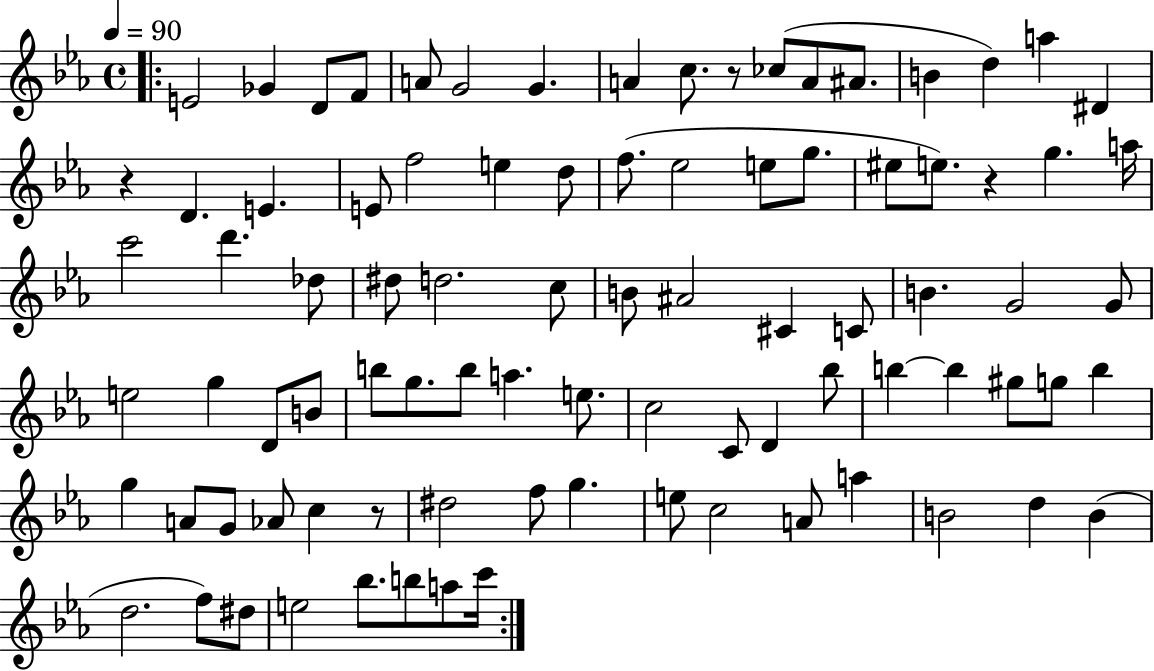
E4/h Gb4/q D4/e F4/e A4/e G4/h G4/q. A4/q C5/e. R/e Cb5/e A4/e A#4/e. B4/q D5/q A5/q D#4/q R/q D4/q. E4/q. E4/e F5/h E5/q D5/e F5/e. Eb5/h E5/e G5/e. E#5/e E5/e. R/q G5/q. A5/s C6/h D6/q. Db5/e D#5/e D5/h. C5/e B4/e A#4/h C#4/q C4/e B4/q. G4/h G4/e E5/h G5/q D4/e B4/e B5/e G5/e. B5/e A5/q. E5/e. C5/h C4/e D4/q Bb5/e B5/q B5/q G#5/e G5/e B5/q G5/q A4/e G4/e Ab4/e C5/q R/e D#5/h F5/e G5/q. E5/e C5/h A4/e A5/q B4/h D5/q B4/q D5/h. F5/e D#5/e E5/h Bb5/e. B5/e A5/e C6/s